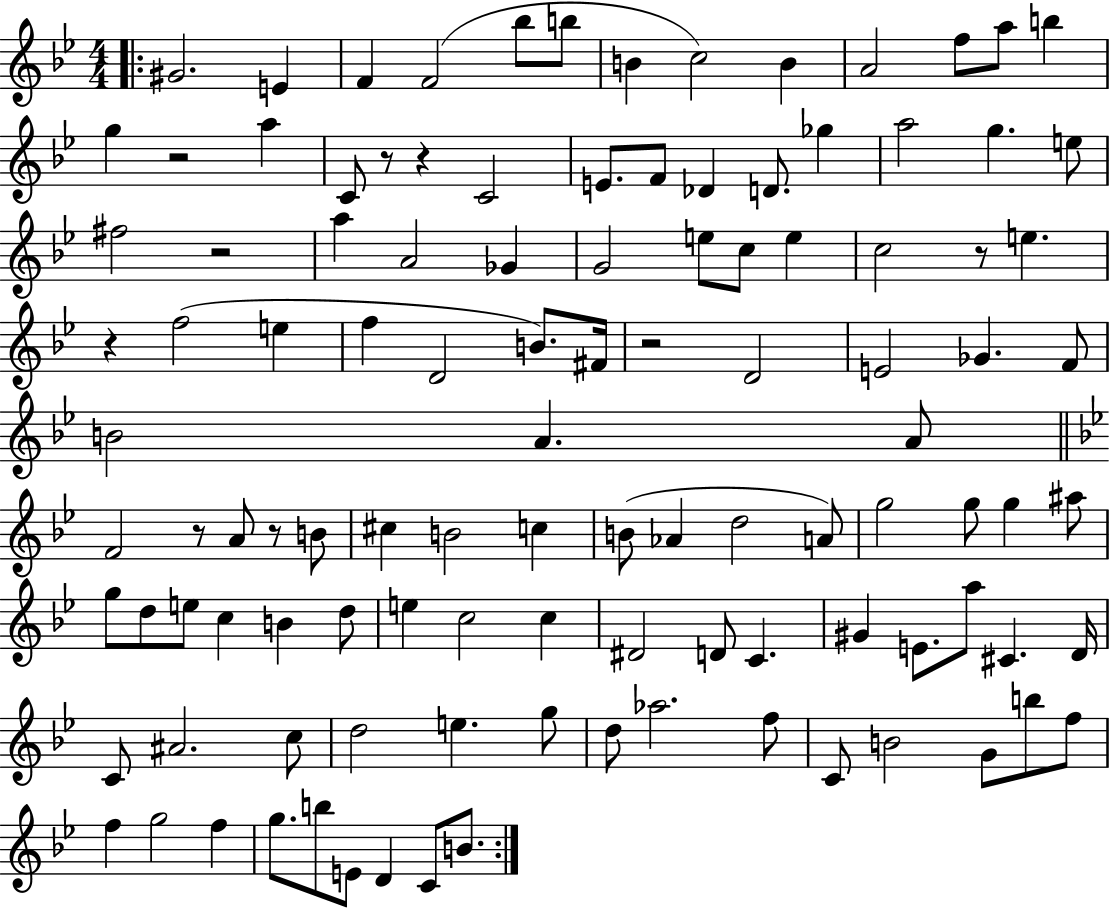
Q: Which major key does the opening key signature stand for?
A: Bb major